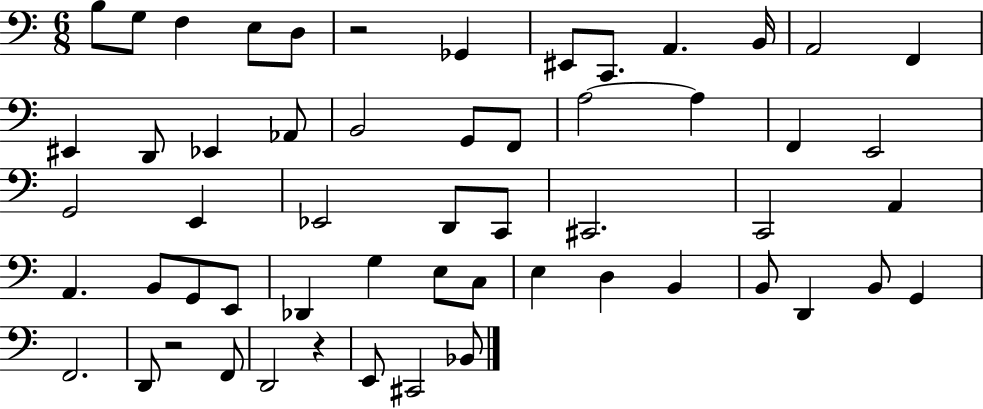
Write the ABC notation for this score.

X:1
T:
M:6/8
L:1/8
K:C clef=bass
B, G, F,2 E, D, | z4 _G,,2 | ^E,, C,,3/2 A,,3 B,,/2 | A,,4 F,,2 |
^E,,2 D,, _E,,2 _A,, | B,,4 G,, F,, | A,4- A,2 | F,,2 E,,4 |
G,,4 E,,2 | _E,,4 D,, C,, | ^C,,6 | C,,4 A,,2 |
A,,3 B,, G,, E,, | _D,,2 G,2 E, C, | E,2 D,2 B,,2 | B,, D,,2 B,, G,,2 |
F,,6 | D,, z4 F,, | D,,4 z2 | E,, ^C,,4 _B,, |]